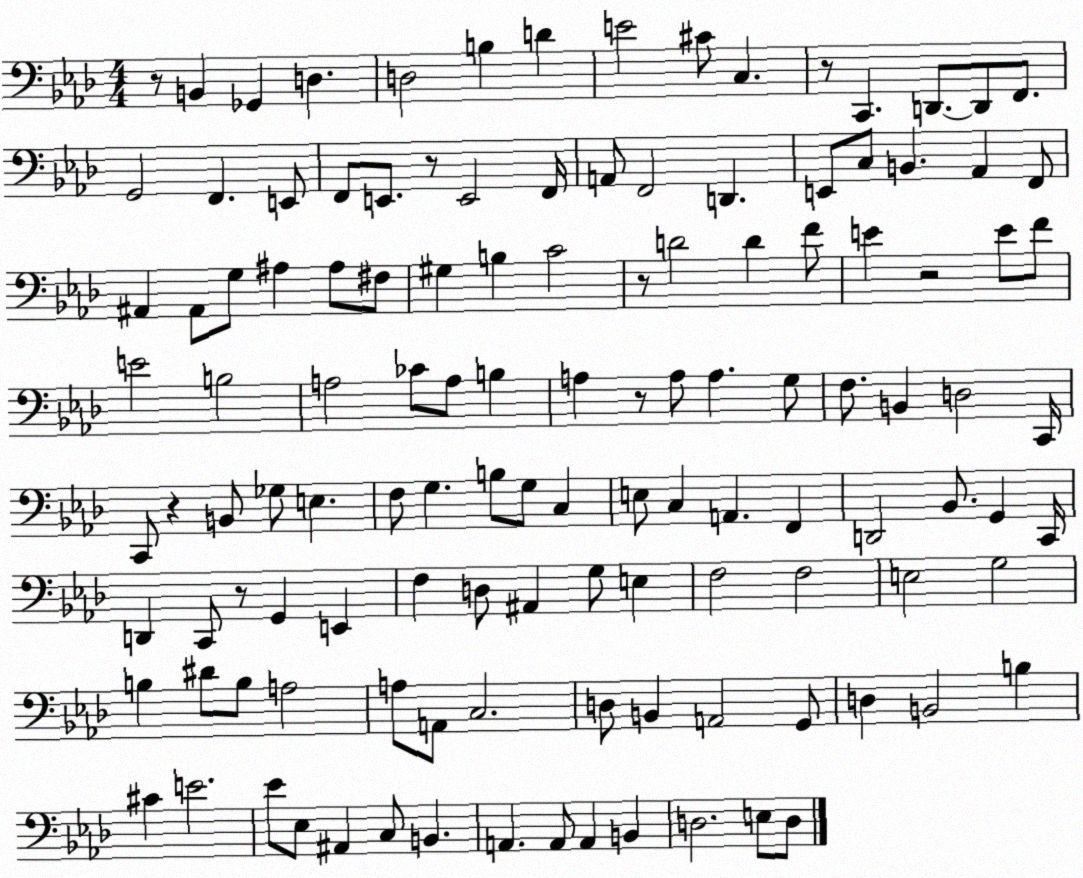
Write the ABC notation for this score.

X:1
T:
M:4/4
L:1/8
K:Ab clef=bass
z =B,,2 _G,,2 =D,3 | =D,4 =B,2 =D2 | =E4 ^C =C,3 | z C,,3 =D,,3/2- =D,, F,,3/2 |
G,,4 F,,3 =E,, | F,, =E,,3/2 z =E,,4 F,,/2 | =A,, F,,4 =D,,3 | =E,, C, =B,,3 A,,2 F,, |
^A,,2 ^A,, G, ^A,2 ^A, ^F, | ^G,2 =B,2 C4 | z =D4 =D2 F | =E2 z4 =E F |
=E4 =B,4 | =A,4 _C =A, =B,2 | =A,2 z =A, =A,3 G, | F,3/2 =B,,2 =D,4 C,,/2 |
C,, z2 =B,, _G, =E,3 | F, G,3 =B, G, C,2 | =E, C,2 =A,,3 F,,2 | =D,,4 B,,3/2 G,,2 C,,/2 |
=D,,2 C,, z G,,2 =E,,2 | F,2 =D, ^A,,2 G, =E,2 | F,4 F,4 | =E,4 G,4 |
=B,2 ^D =B, =A,4 | =A, =A,, C,6 | =D, =B,,2 =A,,4 G,, | =D,2 =B,,4 =B,2 |
^C2 =E6 | E E, ^A,,2 C, =B,,3 | =A,,3 =A,, =A,,2 =B,,2 | =D,6 =E, =D, |]